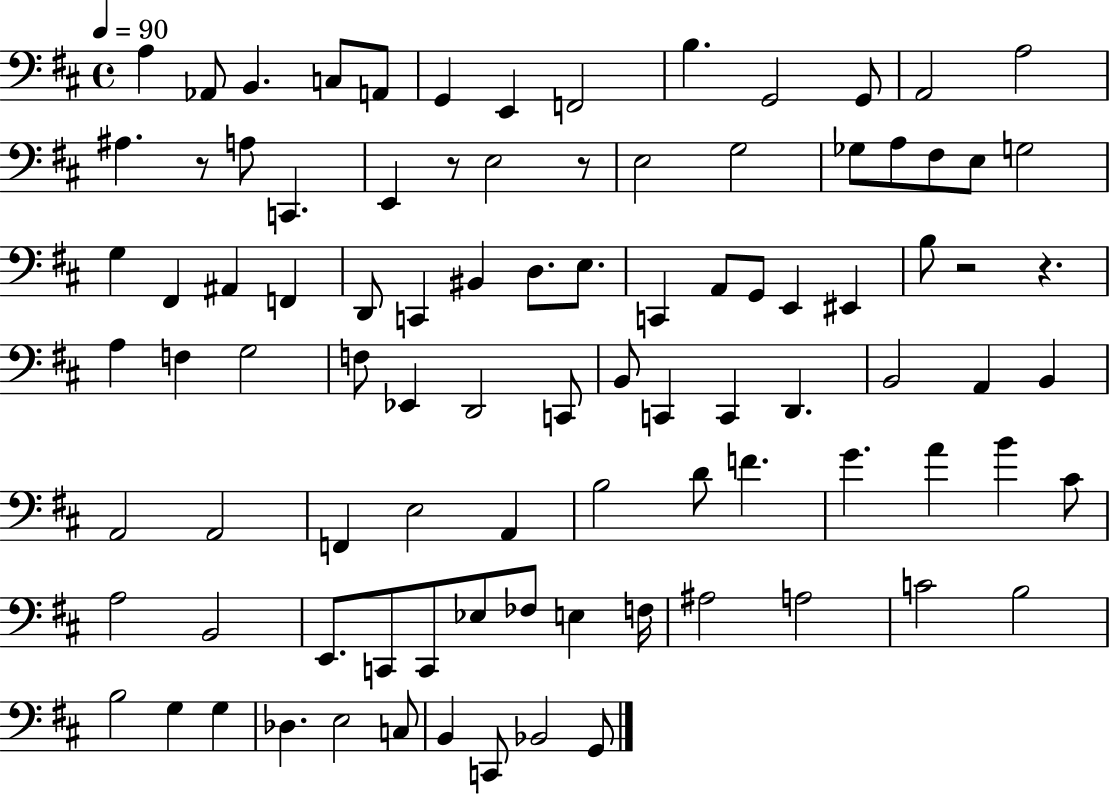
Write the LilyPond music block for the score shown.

{
  \clef bass
  \time 4/4
  \defaultTimeSignature
  \key d \major
  \tempo 4 = 90
  a4 aes,8 b,4. c8 a,8 | g,4 e,4 f,2 | b4. g,2 g,8 | a,2 a2 | \break ais4. r8 a8 c,4. | e,4 r8 e2 r8 | e2 g2 | ges8 a8 fis8 e8 g2 | \break g4 fis,4 ais,4 f,4 | d,8 c,4 bis,4 d8. e8. | c,4 a,8 g,8 e,4 eis,4 | b8 r2 r4. | \break a4 f4 g2 | f8 ees,4 d,2 c,8 | b,8 c,4 c,4 d,4. | b,2 a,4 b,4 | \break a,2 a,2 | f,4 e2 a,4 | b2 d'8 f'4. | g'4. a'4 b'4 cis'8 | \break a2 b,2 | e,8. c,8 c,8 ees8 fes8 e4 f16 | ais2 a2 | c'2 b2 | \break b2 g4 g4 | des4. e2 c8 | b,4 c,8 bes,2 g,8 | \bar "|."
}